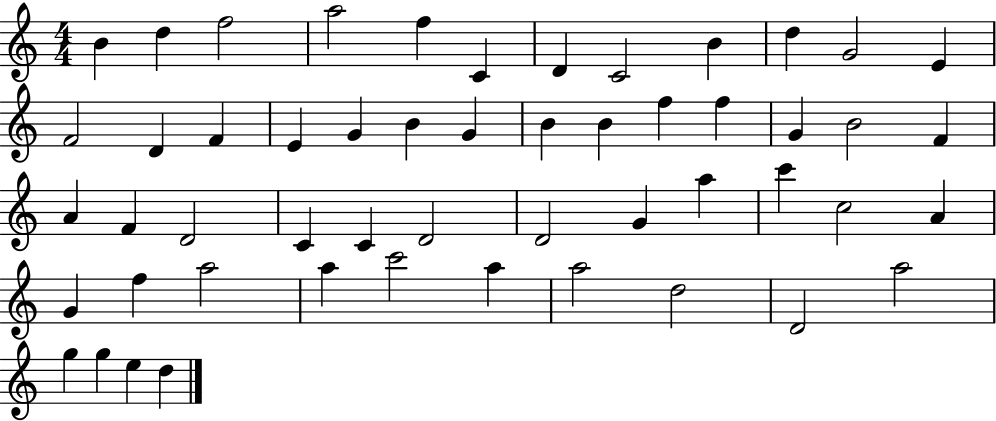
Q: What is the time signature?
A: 4/4